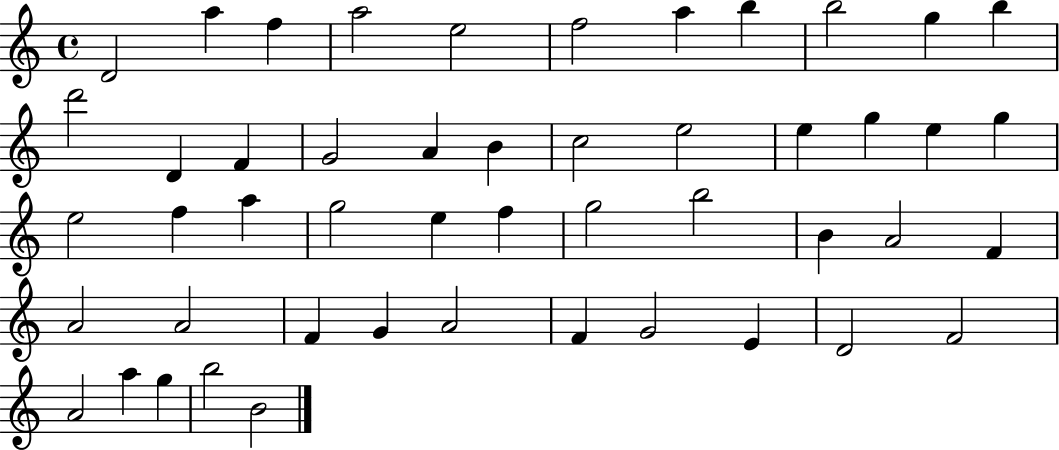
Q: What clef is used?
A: treble